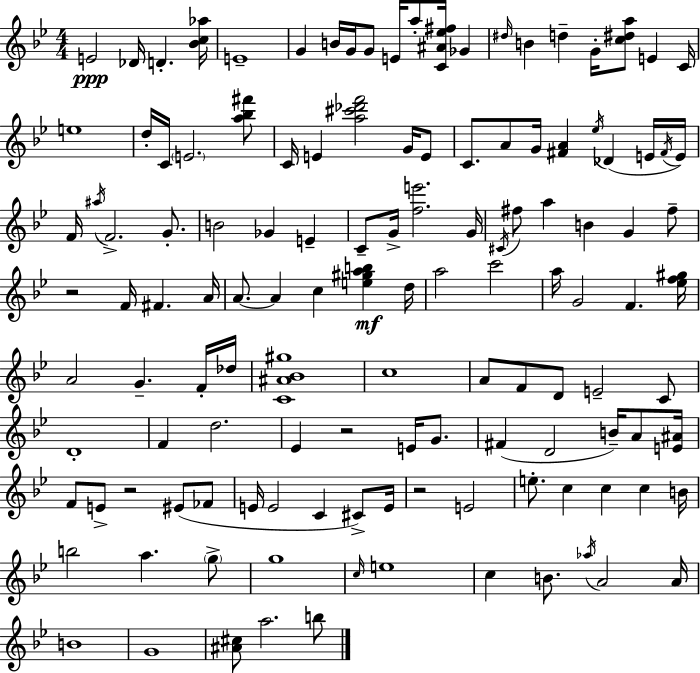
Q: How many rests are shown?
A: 4